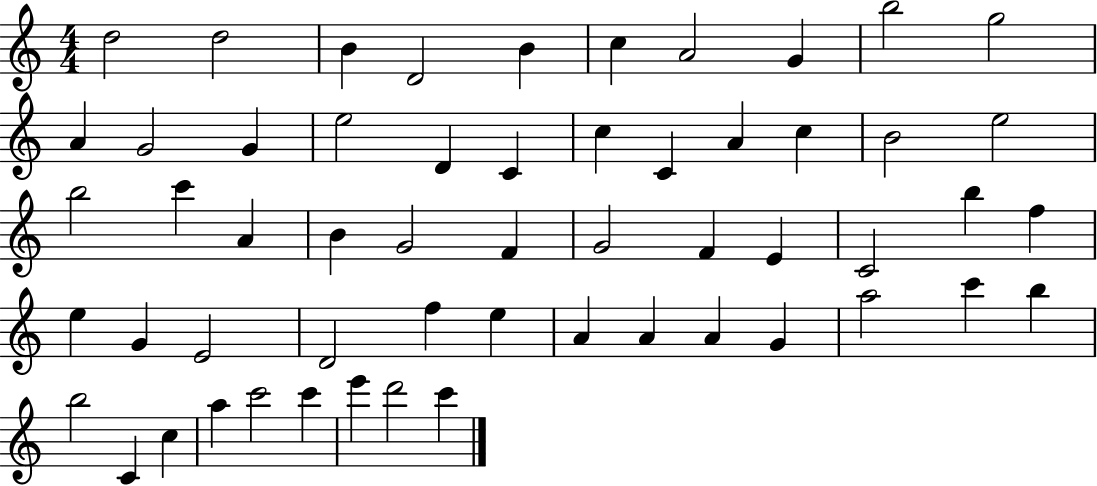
D5/h D5/h B4/q D4/h B4/q C5/q A4/h G4/q B5/h G5/h A4/q G4/h G4/q E5/h D4/q C4/q C5/q C4/q A4/q C5/q B4/h E5/h B5/h C6/q A4/q B4/q G4/h F4/q G4/h F4/q E4/q C4/h B5/q F5/q E5/q G4/q E4/h D4/h F5/q E5/q A4/q A4/q A4/q G4/q A5/h C6/q B5/q B5/h C4/q C5/q A5/q C6/h C6/q E6/q D6/h C6/q